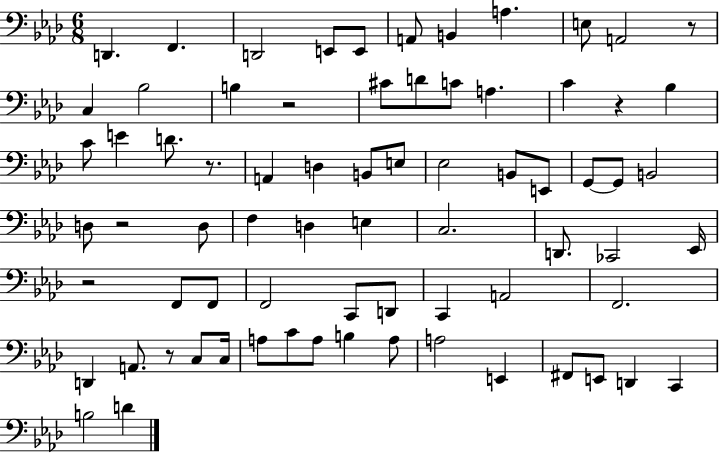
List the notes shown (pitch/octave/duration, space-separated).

D2/q. F2/q. D2/h E2/e E2/e A2/e B2/q A3/q. E3/e A2/h R/e C3/q Bb3/h B3/q R/h C#4/e D4/e C4/e A3/q. C4/q R/q Bb3/q C4/e E4/q D4/e. R/e. A2/q D3/q B2/e E3/e Eb3/h B2/e E2/e G2/e G2/e B2/h D3/e R/h D3/e F3/q D3/q E3/q C3/h. D2/e. Cb2/h Eb2/s R/h F2/e F2/e F2/h C2/e D2/e C2/q A2/h F2/h. D2/q A2/e. R/e C3/e C3/s A3/e C4/e A3/e B3/q A3/e A3/h E2/q F#2/e E2/e D2/q C2/q B3/h D4/q